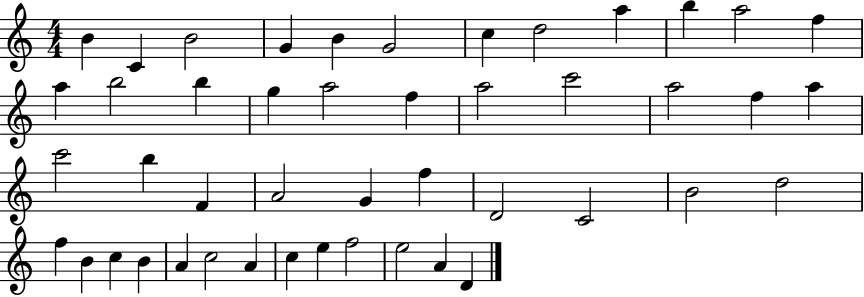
B4/q C4/q B4/h G4/q B4/q G4/h C5/q D5/h A5/q B5/q A5/h F5/q A5/q B5/h B5/q G5/q A5/h F5/q A5/h C6/h A5/h F5/q A5/q C6/h B5/q F4/q A4/h G4/q F5/q D4/h C4/h B4/h D5/h F5/q B4/q C5/q B4/q A4/q C5/h A4/q C5/q E5/q F5/h E5/h A4/q D4/q